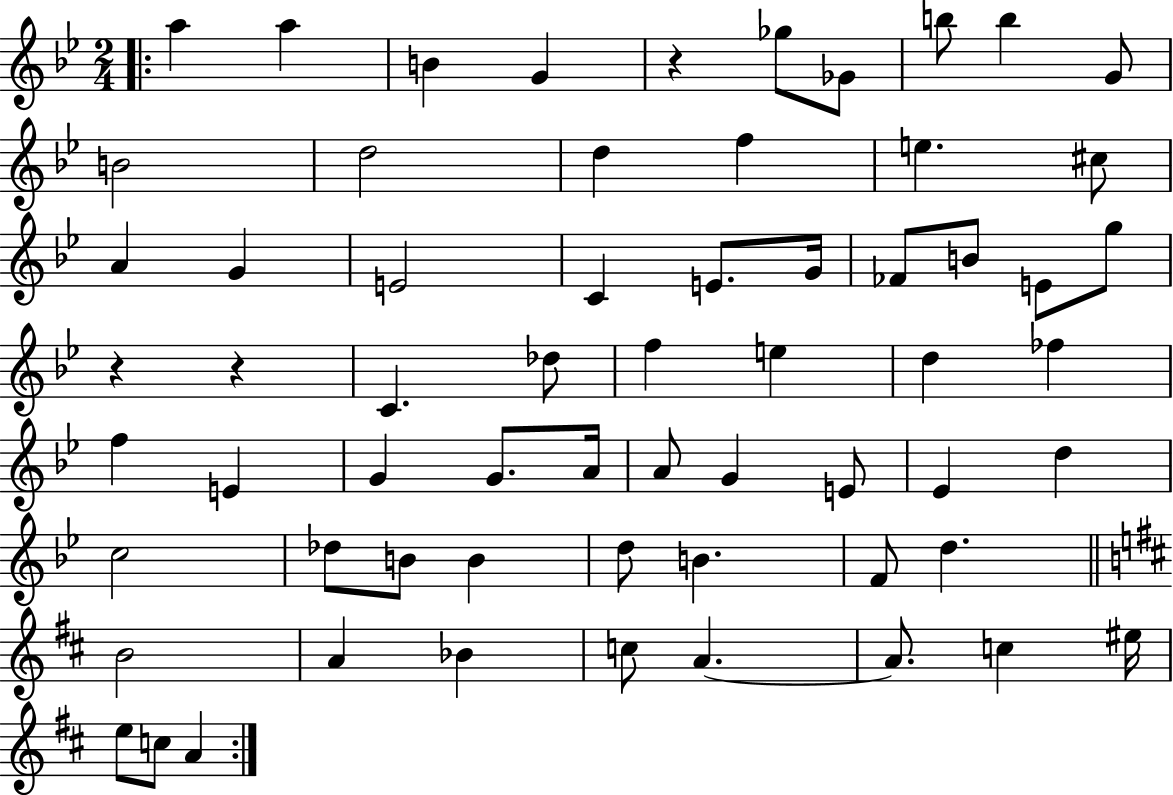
{
  \clef treble
  \numericTimeSignature
  \time 2/4
  \key bes \major
  \repeat volta 2 { \bar ".|:" a''4 a''4 | b'4 g'4 | r4 ges''8 ges'8 | b''8 b''4 g'8 | \break b'2 | d''2 | d''4 f''4 | e''4. cis''8 | \break a'4 g'4 | e'2 | c'4 e'8. g'16 | fes'8 b'8 e'8 g''8 | \break r4 r4 | c'4. des''8 | f''4 e''4 | d''4 fes''4 | \break f''4 e'4 | g'4 g'8. a'16 | a'8 g'4 e'8 | ees'4 d''4 | \break c''2 | des''8 b'8 b'4 | d''8 b'4. | f'8 d''4. | \break \bar "||" \break \key d \major b'2 | a'4 bes'4 | c''8 a'4.~ | a'8. c''4 eis''16 | \break e''8 c''8 a'4 | }
}